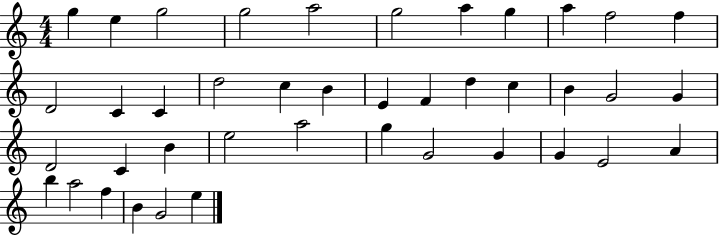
G5/q E5/q G5/h G5/h A5/h G5/h A5/q G5/q A5/q F5/h F5/q D4/h C4/q C4/q D5/h C5/q B4/q E4/q F4/q D5/q C5/q B4/q G4/h G4/q D4/h C4/q B4/q E5/h A5/h G5/q G4/h G4/q G4/q E4/h A4/q B5/q A5/h F5/q B4/q G4/h E5/q